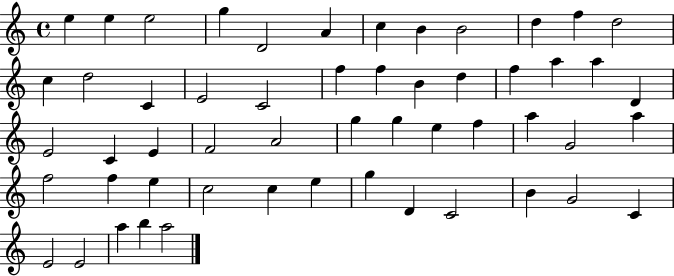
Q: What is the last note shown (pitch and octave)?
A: A5